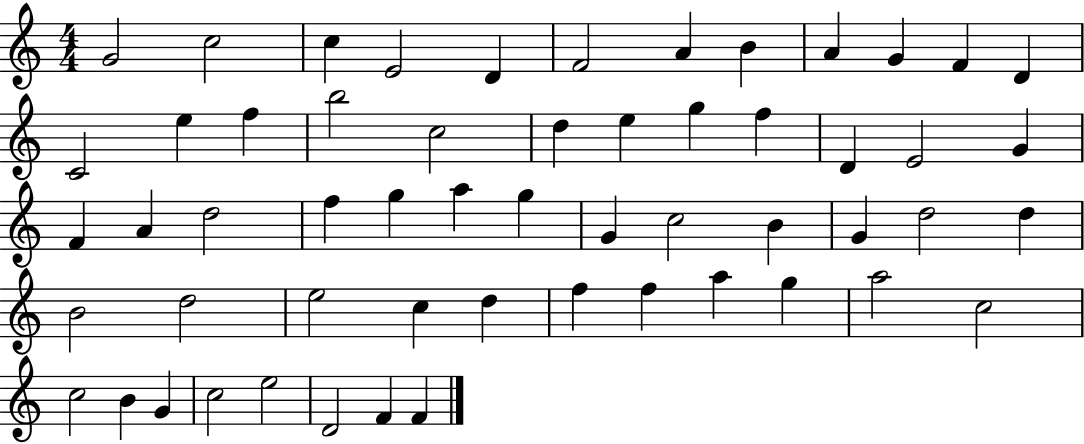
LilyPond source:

{
  \clef treble
  \numericTimeSignature
  \time 4/4
  \key c \major
  g'2 c''2 | c''4 e'2 d'4 | f'2 a'4 b'4 | a'4 g'4 f'4 d'4 | \break c'2 e''4 f''4 | b''2 c''2 | d''4 e''4 g''4 f''4 | d'4 e'2 g'4 | \break f'4 a'4 d''2 | f''4 g''4 a''4 g''4 | g'4 c''2 b'4 | g'4 d''2 d''4 | \break b'2 d''2 | e''2 c''4 d''4 | f''4 f''4 a''4 g''4 | a''2 c''2 | \break c''2 b'4 g'4 | c''2 e''2 | d'2 f'4 f'4 | \bar "|."
}